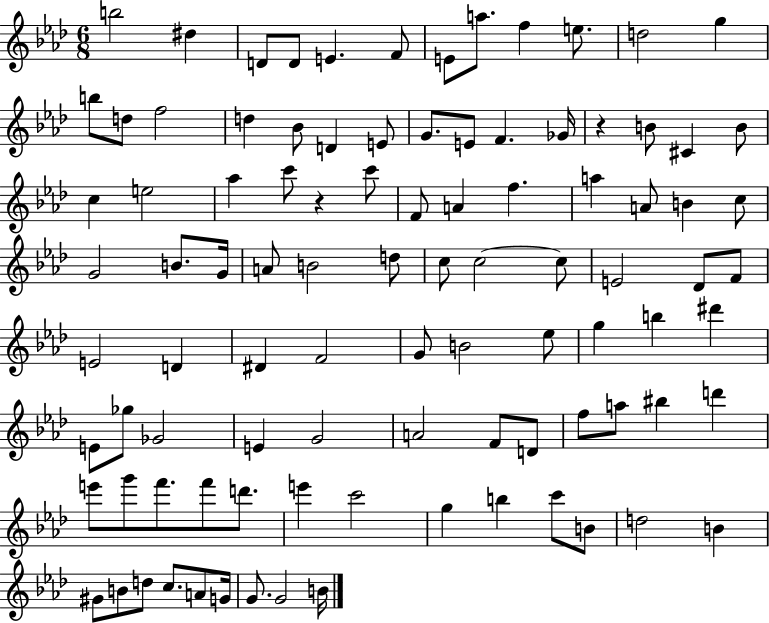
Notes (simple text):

B5/h D#5/q D4/e D4/e E4/q. F4/e E4/e A5/e. F5/q E5/e. D5/h G5/q B5/e D5/e F5/h D5/q Bb4/e D4/q E4/e G4/e. E4/e F4/q. Gb4/s R/q B4/e C#4/q B4/e C5/q E5/h Ab5/q C6/e R/q C6/e F4/e A4/q F5/q. A5/q A4/e B4/q C5/e G4/h B4/e. G4/s A4/e B4/h D5/e C5/e C5/h C5/e E4/h Db4/e F4/e E4/h D4/q D#4/q F4/h G4/e B4/h Eb5/e G5/q B5/q D#6/q E4/e Gb5/e Gb4/h E4/q G4/h A4/h F4/e D4/e F5/e A5/e B#5/q D6/q E6/e G6/e F6/e. F6/e D6/e. E6/q C6/h G5/q B5/q C6/e B4/e D5/h B4/q G#4/e B4/e D5/e C5/e. A4/e G4/s G4/e. G4/h B4/s